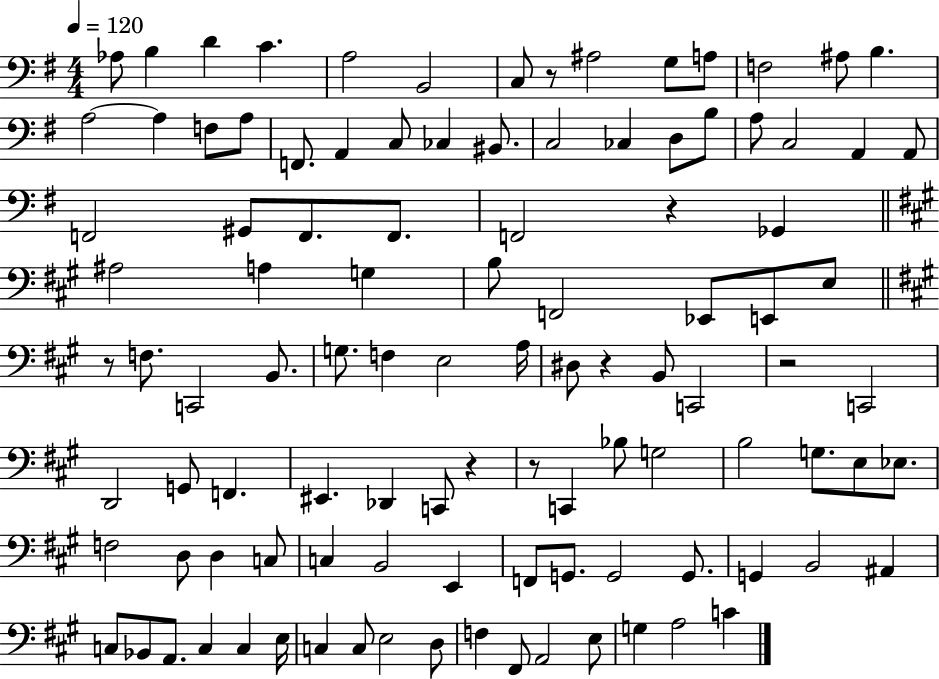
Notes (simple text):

Ab3/e B3/q D4/q C4/q. A3/h B2/h C3/e R/e A#3/h G3/e A3/e F3/h A#3/e B3/q. A3/h A3/q F3/e A3/e F2/e. A2/q C3/e Cb3/q B#2/e. C3/h Cb3/q D3/e B3/e A3/e C3/h A2/q A2/e F2/h G#2/e F2/e. F2/e. F2/h R/q Gb2/q A#3/h A3/q G3/q B3/e F2/h Eb2/e E2/e E3/e R/e F3/e. C2/h B2/e. G3/e. F3/q E3/h A3/s D#3/e R/q B2/e C2/h R/h C2/h D2/h G2/e F2/q. E#2/q. Db2/q C2/e R/q R/e C2/q Bb3/e G3/h B3/h G3/e. E3/e Eb3/e. F3/h D3/e D3/q C3/e C3/q B2/h E2/q F2/e G2/e. G2/h G2/e. G2/q B2/h A#2/q C3/e Bb2/e A2/e. C3/q C3/q E3/s C3/q C3/e E3/h D3/e F3/q F#2/e A2/h E3/e G3/q A3/h C4/q